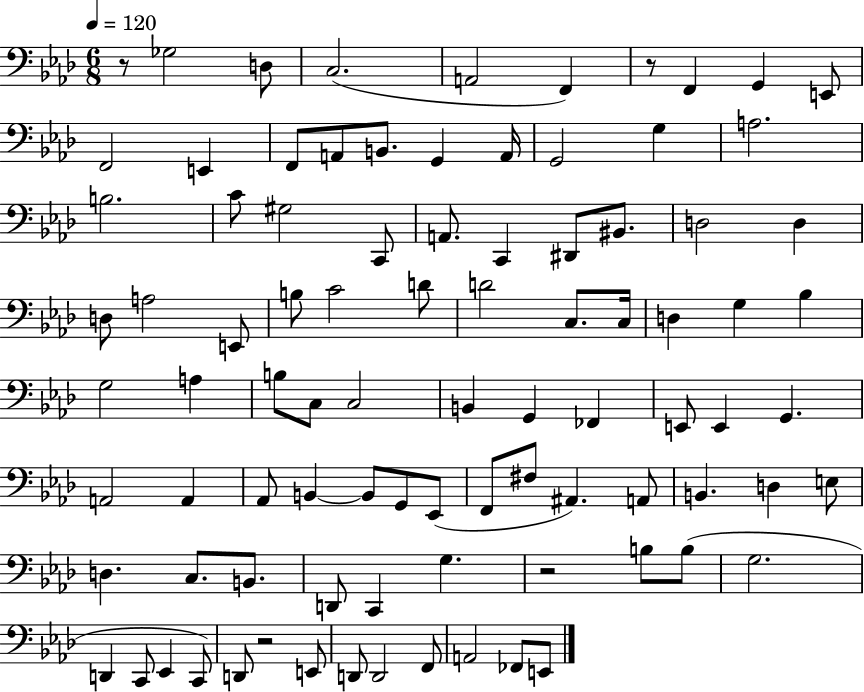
{
  \clef bass
  \numericTimeSignature
  \time 6/8
  \key aes \major
  \tempo 4 = 120
  r8 ges2 d8 | c2.( | a,2 f,4) | r8 f,4 g,4 e,8 | \break f,2 e,4 | f,8 a,8 b,8. g,4 a,16 | g,2 g4 | a2. | \break b2. | c'8 gis2 c,8 | a,8. c,4 dis,8 bis,8. | d2 d4 | \break d8 a2 e,8 | b8 c'2 d'8 | d'2 c8. c16 | d4 g4 bes4 | \break g2 a4 | b8 c8 c2 | b,4 g,4 fes,4 | e,8 e,4 g,4. | \break a,2 a,4 | aes,8 b,4~ b,8 g,8 ees,8( | f,8 fis8 ais,4.) a,8 | b,4. d4 e8 | \break d4. c8. b,8. | d,8 c,4 g4. | r2 b8 b8( | g2. | \break d,4 c,8 ees,4 c,8) | d,8 r2 e,8 | d,8 d,2 f,8 | a,2 fes,8 e,8 | \break \bar "|."
}